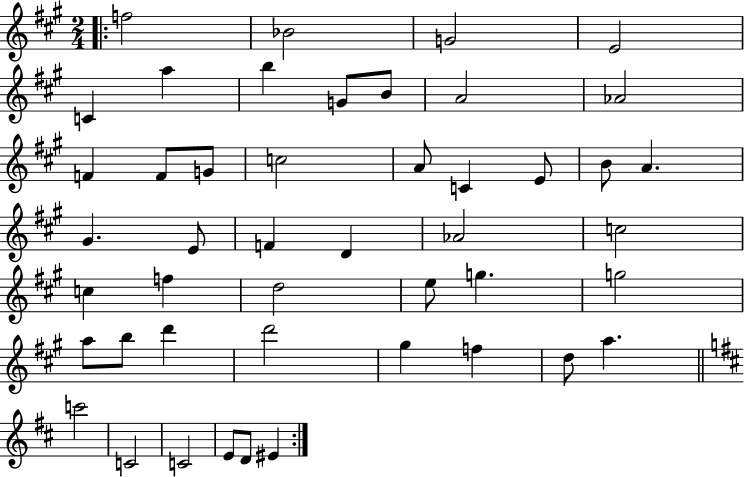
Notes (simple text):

F5/h Bb4/h G4/h E4/h C4/q A5/q B5/q G4/e B4/e A4/h Ab4/h F4/q F4/e G4/e C5/h A4/e C4/q E4/e B4/e A4/q. G#4/q. E4/e F4/q D4/q Ab4/h C5/h C5/q F5/q D5/h E5/e G5/q. G5/h A5/e B5/e D6/q D6/h G#5/q F5/q D5/e A5/q. C6/h C4/h C4/h E4/e D4/e E#4/q